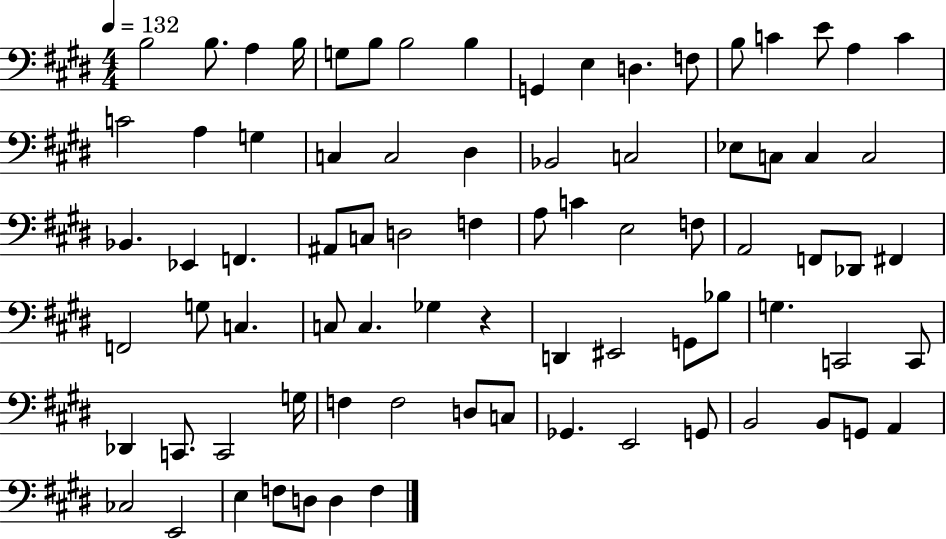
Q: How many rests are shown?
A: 1